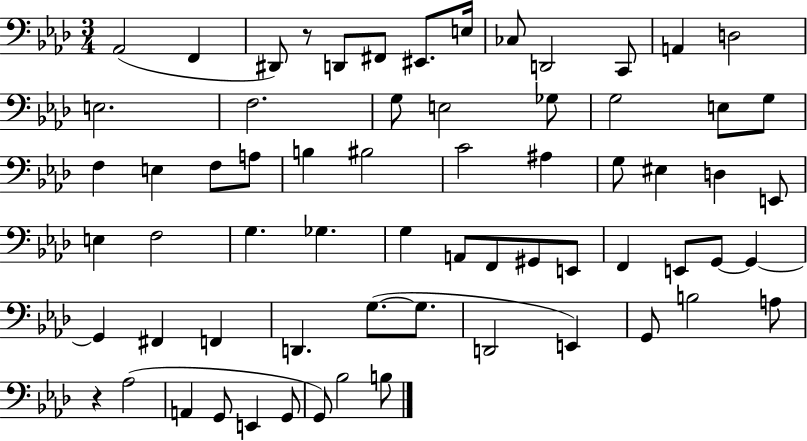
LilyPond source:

{
  \clef bass
  \numericTimeSignature
  \time 3/4
  \key aes \major
  aes,2( f,4 | dis,8) r8 d,8 fis,8 eis,8. e16 | ces8 d,2 c,8 | a,4 d2 | \break e2. | f2. | g8 e2 ges8 | g2 e8 g8 | \break f4 e4 f8 a8 | b4 bis2 | c'2 ais4 | g8 eis4 d4 e,8 | \break e4 f2 | g4. ges4. | g4 a,8 f,8 gis,8 e,8 | f,4 e,8 g,8~ g,4~ | \break g,4 fis,4 f,4 | d,4. g8.~( g8. | d,2 e,4) | g,8 b2 a8 | \break r4 aes2( | a,4 g,8 e,4 g,8 | g,8) bes2 b8 | \bar "|."
}